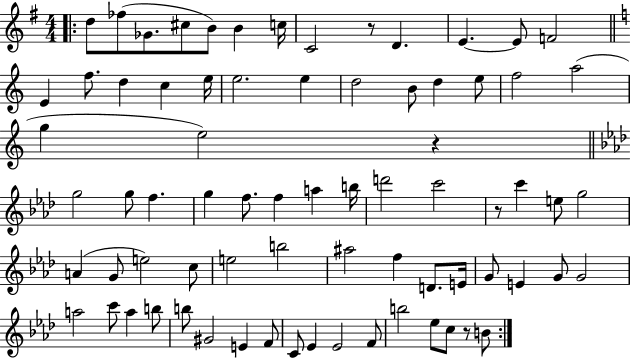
{
  \clef treble
  \numericTimeSignature
  \time 4/4
  \key g \major
  \repeat volta 2 { \bar ".|:" d''8 fes''8( ges'8. cis''8 b'8) b'4 c''16 | c'2 r8 d'4. | e'4.~ e'8 f'2 | \bar "||" \break \key a \minor e'4 f''8. d''4 c''4 e''16 | e''2. e''4 | d''2 b'8 d''4 e''8 | f''2 a''2( | \break g''4 e''2) r4 | \bar "||" \break \key aes \major g''2 g''8 f''4. | g''4 f''8. f''4 a''4 b''16 | d'''2 c'''2 | r8 c'''4 e''8 g''2 | \break a'4( g'8 e''2) c''8 | e''2 b''2 | ais''2 f''4 d'8. e'16 | g'8 e'4 g'8 g'2 | \break a''2 c'''8 a''4 b''8 | b''8 gis'2 e'4 f'8 | c'8 ees'4 ees'2 f'8 | b''2 ees''8 c''8 r8 b'8 | \break }
}